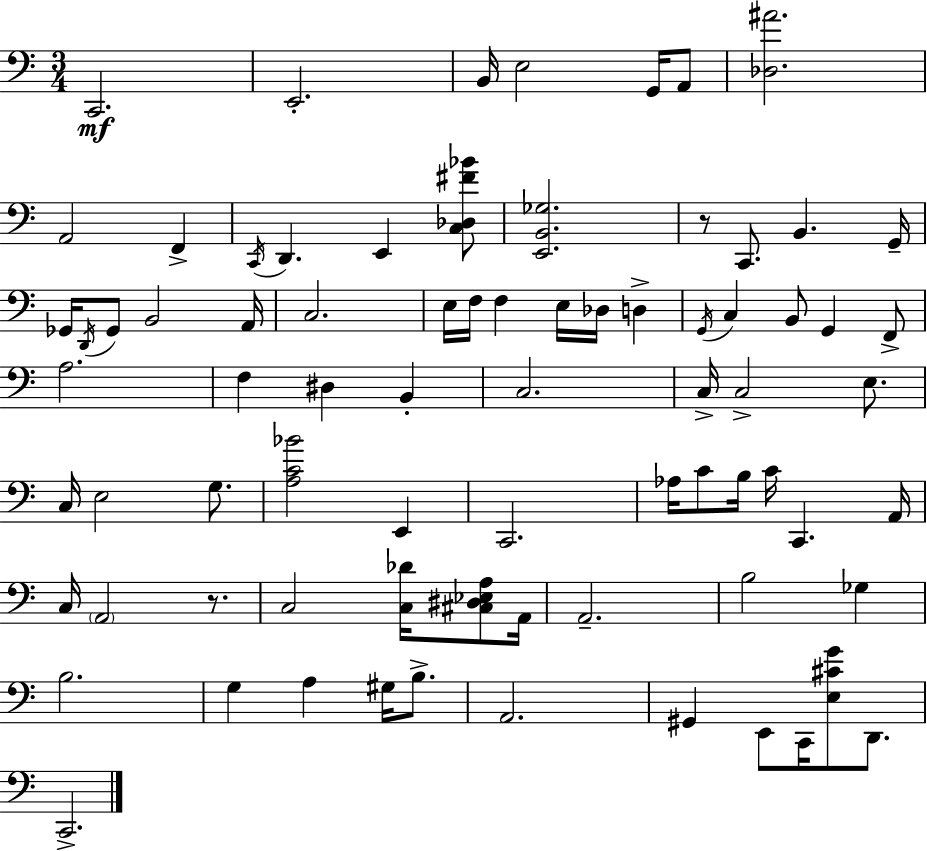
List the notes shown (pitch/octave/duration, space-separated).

C2/h. E2/h. B2/s E3/h G2/s A2/e [Db3,A#4]/h. A2/h F2/q {C2/s} D2/q. E2/q [C3,Db3,F#4,Bb4]/e [E2,B2,Gb3]/h. R/e C2/e. B2/q. G2/s Gb2/s {D2/s} Gb2/e B2/h A2/s C3/h. E3/s F3/s F3/q E3/s Db3/s D3/q {G2/s} C3/q B2/e G2/q F2/e A3/h. F3/q D#3/q B2/q C3/h. C3/s C3/h E3/e. C3/s E3/h G3/e. [A3,C4,Bb4]/h E2/q C2/h. Ab3/s C4/e B3/s C4/s C2/q. A2/s C3/s A2/h R/e. C3/h [C3,Db4]/s [C#3,D#3,Eb3,A3]/e A2/s A2/h. B3/h Gb3/q B3/h. G3/q A3/q G#3/s B3/e. A2/h. G#2/q E2/e C2/s [E3,C#4,G4]/e D2/e. C2/h.